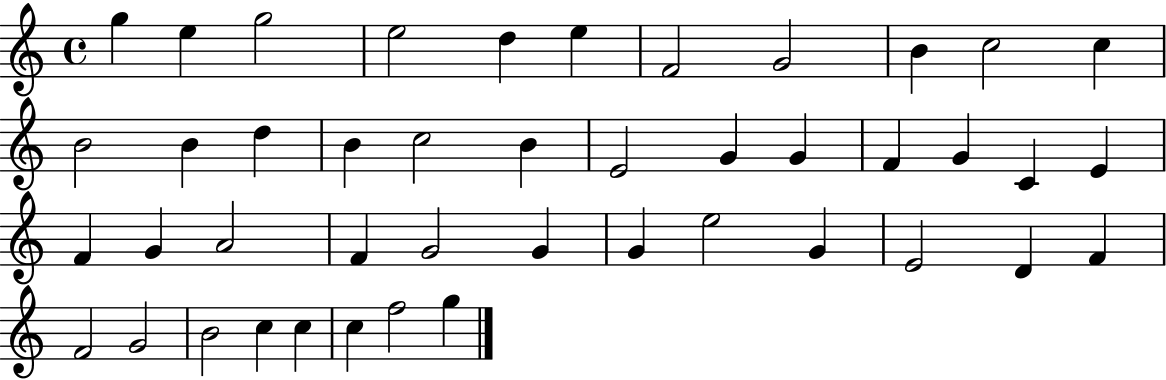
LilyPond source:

{
  \clef treble
  \time 4/4
  \defaultTimeSignature
  \key c \major
  g''4 e''4 g''2 | e''2 d''4 e''4 | f'2 g'2 | b'4 c''2 c''4 | \break b'2 b'4 d''4 | b'4 c''2 b'4 | e'2 g'4 g'4 | f'4 g'4 c'4 e'4 | \break f'4 g'4 a'2 | f'4 g'2 g'4 | g'4 e''2 g'4 | e'2 d'4 f'4 | \break f'2 g'2 | b'2 c''4 c''4 | c''4 f''2 g''4 | \bar "|."
}